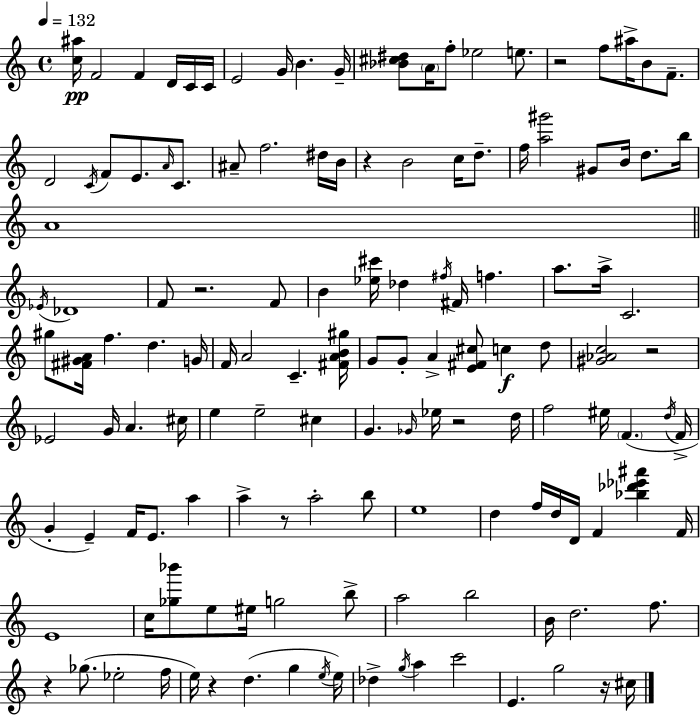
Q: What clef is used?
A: treble